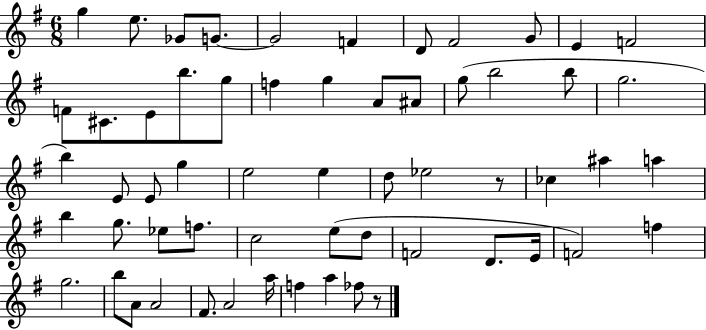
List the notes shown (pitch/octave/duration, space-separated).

G5/q E5/e. Gb4/e G4/e. G4/h F4/q D4/e F#4/h G4/e E4/q F4/h F4/e C#4/e. E4/e B5/e. G5/e F5/q G5/q A4/e A#4/e G5/e B5/h B5/e G5/h. B5/q E4/e E4/e G5/q E5/h E5/q D5/e Eb5/h R/e Cb5/q A#5/q A5/q B5/q G5/e. Eb5/e F5/e. C5/h E5/e D5/e F4/h D4/e. E4/s F4/h F5/q G5/h. B5/e A4/e A4/h F#4/e. A4/h A5/s F5/q A5/q Fb5/e R/e